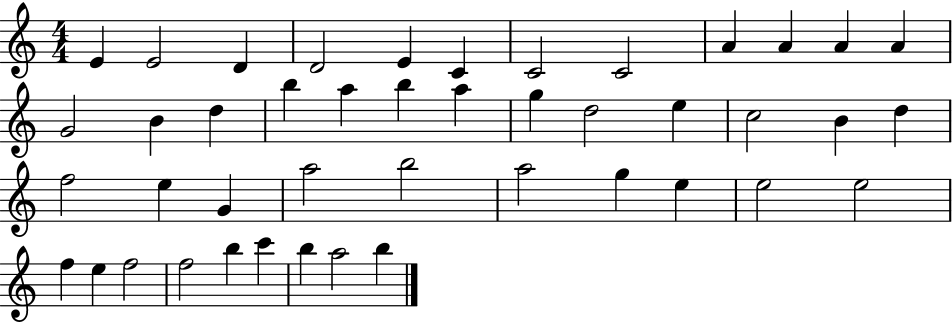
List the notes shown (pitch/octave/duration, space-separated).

E4/q E4/h D4/q D4/h E4/q C4/q C4/h C4/h A4/q A4/q A4/q A4/q G4/h B4/q D5/q B5/q A5/q B5/q A5/q G5/q D5/h E5/q C5/h B4/q D5/q F5/h E5/q G4/q A5/h B5/h A5/h G5/q E5/q E5/h E5/h F5/q E5/q F5/h F5/h B5/q C6/q B5/q A5/h B5/q